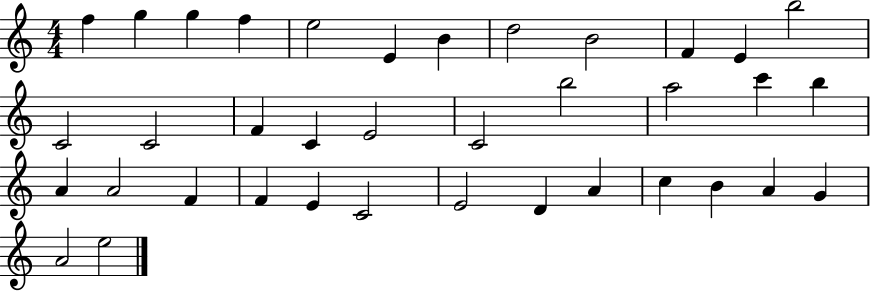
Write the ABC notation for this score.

X:1
T:
M:4/4
L:1/8
K:C
f2 g2 g2 f2 | e4 E2 B2 | d4 B4 | F2 E2 b4 |
C4 C4 | F2 C2 E4 | C4 b4 | a4 c'2 b2 |
A2 A4 F2 | F2 E2 C4 | E4 D2 A2 | c2 B2 A2 G2 |
A4 e4 |]